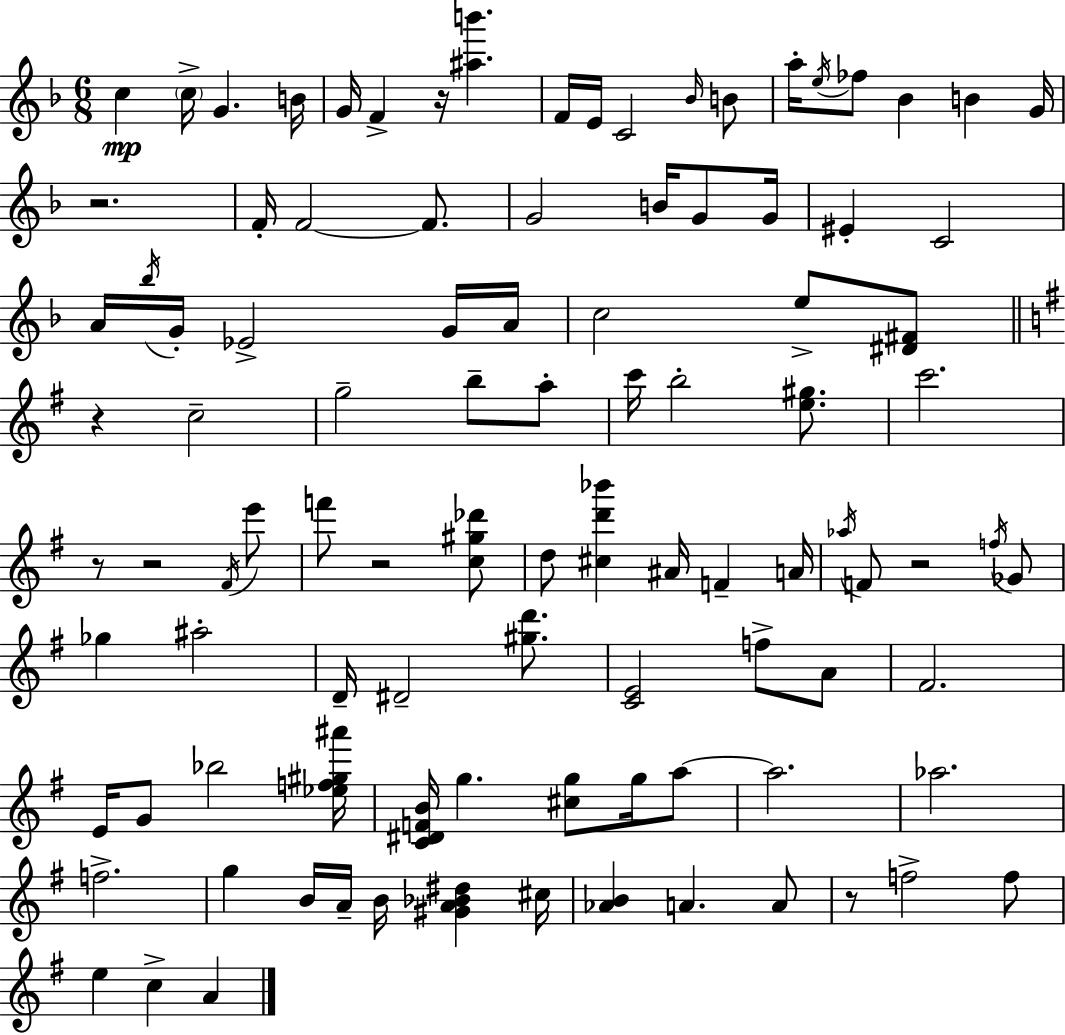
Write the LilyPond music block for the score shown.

{
  \clef treble
  \numericTimeSignature
  \time 6/8
  \key d \minor
  c''4\mp \parenthesize c''16-> g'4. b'16 | g'16 f'4-> r16 <ais'' b'''>4. | f'16 e'16 c'2 \grace { bes'16 } b'8 | a''16-. \acciaccatura { e''16 } fes''8 bes'4 b'4 g'16 | \break r2. | f'16-. f'2~ f'8. | g'2 b'16 g'8 g'16 | eis'4-. c'2 | \break a'16 \acciaccatura { bes''16 } g'16-. ees'2-> g'16 a'16 | c''2 e''8-> <dis' fis'>8 | \bar "||" \break \key e \minor r4 c''2-- | g''2-- b''8-- a''8-. | c'''16 b''2-. <e'' gis''>8. | c'''2. | \break r8 r2 \acciaccatura { fis'16 } e'''8 | f'''8 r2 <c'' gis'' des'''>8 | d''8 <cis'' d''' bes'''>4 ais'16 f'4-- a'16 | \acciaccatura { aes''16 } f'8 r2 \acciaccatura { f''16 } ges'8 | \break ges''4 ais''2-. | d'16-- dis'2-- <gis'' d'''>8. | <c' e'>2 f''8-> a'8 | fis'2. | \break e'16 g'8 bes''2 <ees'' f'' gis'' ais'''>16 | <c' dis' f' b'>16 g''4. <cis'' g''>8 g''16 a''8~ | a''2. | aes''2. | \break f''2.-> | g''4 b'16 a'16-- b'16 <gis' a' bes' dis''>4 cis''16 | <aes' b'>4 a'4. a'8 | r8 f''2-> f''8 | \break e''4 c''4-> a'4 | \bar "|."
}